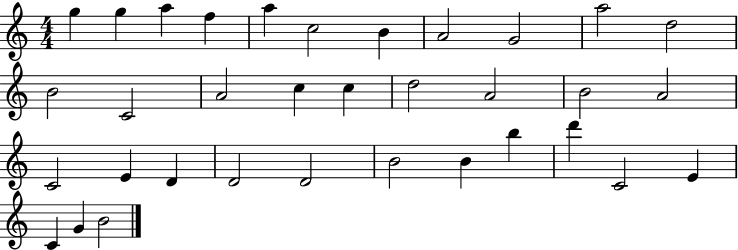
{
  \clef treble
  \numericTimeSignature
  \time 4/4
  \key c \major
  g''4 g''4 a''4 f''4 | a''4 c''2 b'4 | a'2 g'2 | a''2 d''2 | \break b'2 c'2 | a'2 c''4 c''4 | d''2 a'2 | b'2 a'2 | \break c'2 e'4 d'4 | d'2 d'2 | b'2 b'4 b''4 | d'''4 c'2 e'4 | \break c'4 g'4 b'2 | \bar "|."
}